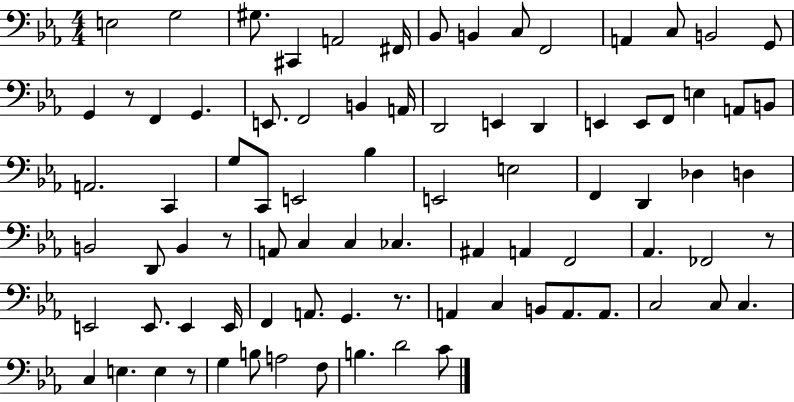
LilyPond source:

{
  \clef bass
  \numericTimeSignature
  \time 4/4
  \key ees \major
  e2 g2 | gis8. cis,4 a,2 fis,16 | bes,8 b,4 c8 f,2 | a,4 c8 b,2 g,8 | \break g,4 r8 f,4 g,4. | e,8. f,2 b,4 a,16 | d,2 e,4 d,4 | e,4 e,8 f,8 e4 a,8 b,8 | \break a,2. c,4 | g8 c,8 e,2 bes4 | e,2 e2 | f,4 d,4 des4 d4 | \break b,2 d,8 b,4 r8 | a,8 c4 c4 ces4. | ais,4 a,4 f,2 | aes,4. fes,2 r8 | \break e,2 e,8. e,4 e,16 | f,4 a,8. g,4. r8. | a,4 c4 b,8 a,8. a,8. | c2 c8 c4. | \break c4 e4. e4 r8 | g4 b8 a2 f8 | b4. d'2 c'8 | \bar "|."
}